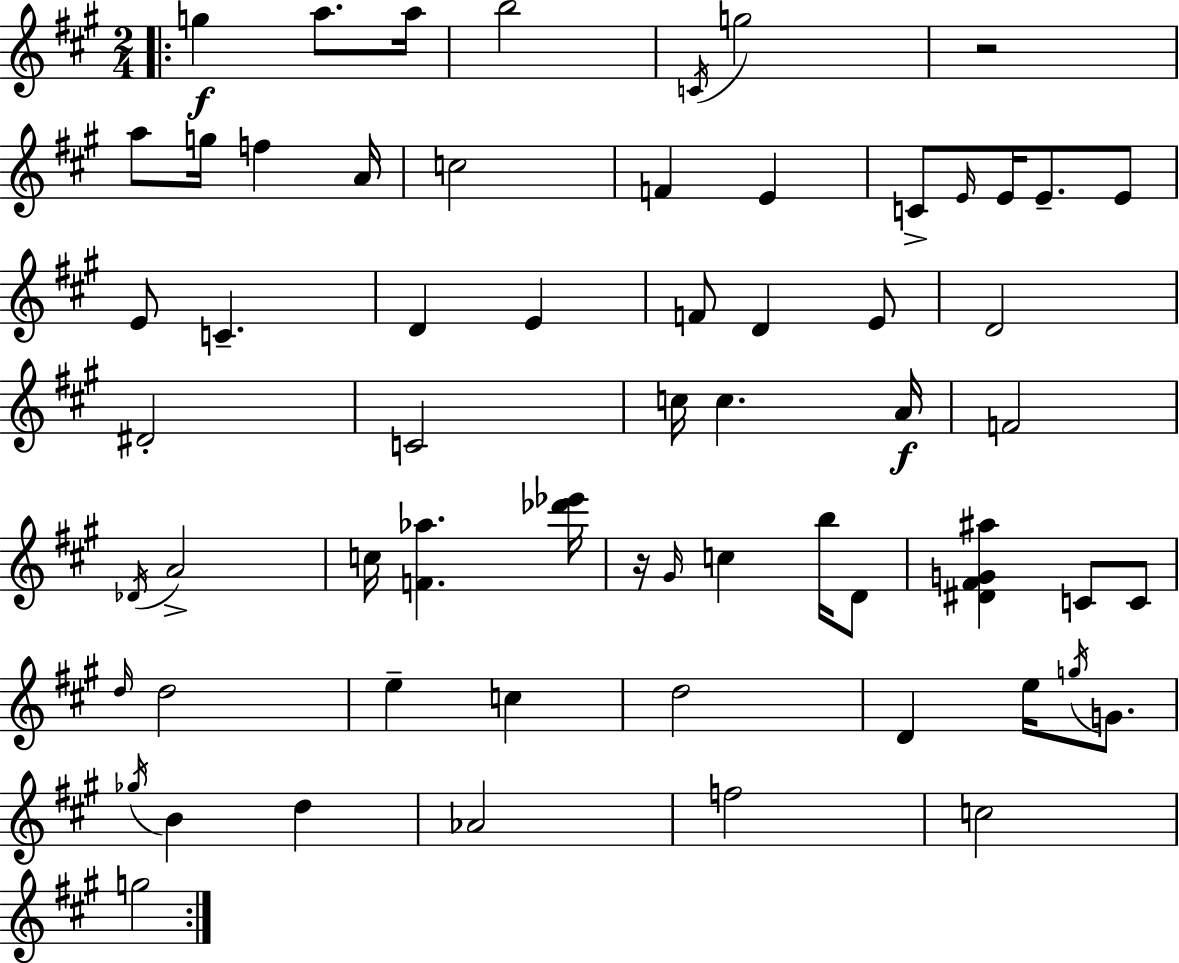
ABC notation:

X:1
T:
M:2/4
L:1/8
K:A
|: !f!=g2 a3/2 a/2 | b4 | {/=C/2} =g4 | z4 |
a =g/2 =f2 A/2 | =c4 | =F2 E2 | !accent!=C {E/2} E/2 !tenuto!E3/2 E |
E !tenuto!=C3 | D2 E2 | =F D2 E | D4 |
.^D4 | =C4 | =c/2 =c3 !f!A/2 | =F4 |
{/_D/2} !accent!A4 | =c/2 [=F_a]3 [_d'_e']/2 | z/2 {G/2} =c2 b/2 D | [^DF=G^a]2 =C =C |
{d/2} d4 | !tenuto!e2 =c2 | d4 | D2 e/2 {/=g/2} =G3/2 |
{/_g/2} B2 d2 | _A4 | =f4 | =c4 |
=g4 :|